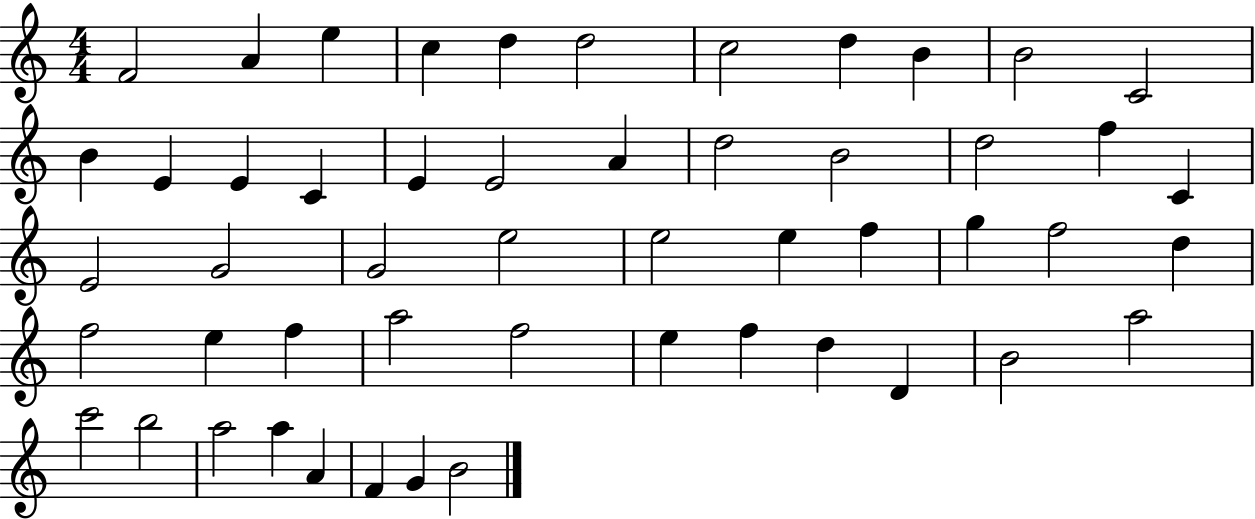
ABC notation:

X:1
T:
M:4/4
L:1/8
K:C
F4 A2 e2 | c2 d2 d4 | c4 d2 B2 | B4 C4 |
B2 E2 E2 C2 | E2 E4 A2 | d4 B4 | d4 f2 C2 |
E4 G4 | G4 e4 | e4 e2 f2 | g2 f4 d2 |
f4 e2 f2 | a4 f4 | e2 f2 d2 D2 | B4 a4 |
c'4 b4 | a4 a2 A2 | F2 G2 B4 |]